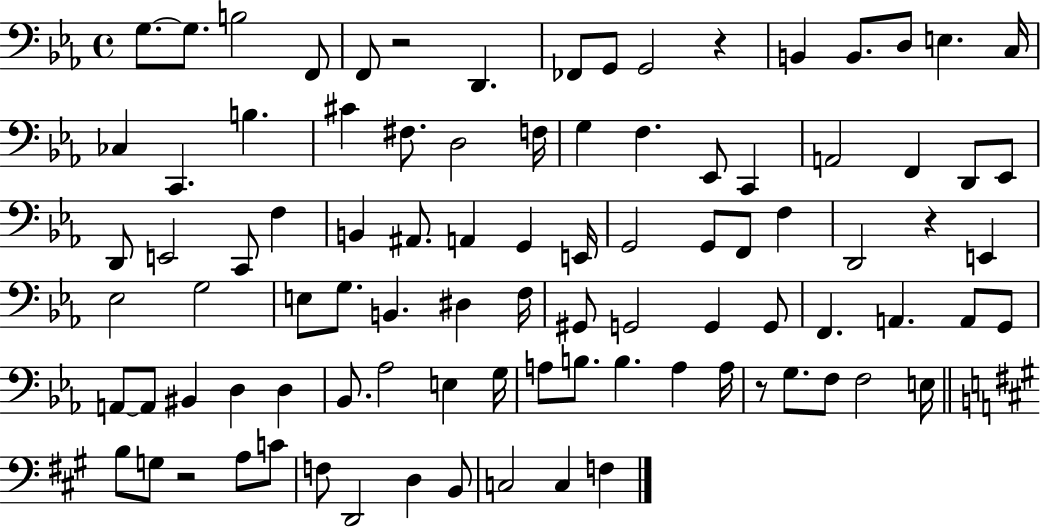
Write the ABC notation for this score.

X:1
T:
M:C
L:1/8
K:Eb clef=bass
G,3/2- G,3/2 =B,4 F,, | F,, z4 D,,3 | _F,, G,, G,,4 z2 | =B,,2 =B,,3/2 D, =E,3 C,/2 |
_C,2 =C,,3 =B,3 | ^C2 ^F,3/2 D,4 =F,/2 | G,2 F,3 E,, C,,2 | =A,,4 F,,2 D,, E,, |
D,, =E,,4 C,, F,2 | =B,,2 ^A,,3/2 =A,,2 G,,2 =E,,/2 | G,,4 G,, F,, F,2 | D,,4 z2 =E,,2 |
E,4 G,4 | =E, G,3/2 =B,,3 ^D,2 F,/2 | ^G,, =G,,4 =G,,2 =G,, | F,,3 =A,,3 =A,, G,, |
=A,,- =A,, ^B,,2 D,2 D,2 | B,,3/2 A,4 =E,2 G,/2 | =A, =B,3/2 =B,3 =A,2 =A,/2 | z G,3/2 F, F,4 =E,/2 ||
K:A clef=bass
B, =G, z4 A, =C | =F, D,,4 D,2 B,, | =C,4 =C,2 =F,2 |]